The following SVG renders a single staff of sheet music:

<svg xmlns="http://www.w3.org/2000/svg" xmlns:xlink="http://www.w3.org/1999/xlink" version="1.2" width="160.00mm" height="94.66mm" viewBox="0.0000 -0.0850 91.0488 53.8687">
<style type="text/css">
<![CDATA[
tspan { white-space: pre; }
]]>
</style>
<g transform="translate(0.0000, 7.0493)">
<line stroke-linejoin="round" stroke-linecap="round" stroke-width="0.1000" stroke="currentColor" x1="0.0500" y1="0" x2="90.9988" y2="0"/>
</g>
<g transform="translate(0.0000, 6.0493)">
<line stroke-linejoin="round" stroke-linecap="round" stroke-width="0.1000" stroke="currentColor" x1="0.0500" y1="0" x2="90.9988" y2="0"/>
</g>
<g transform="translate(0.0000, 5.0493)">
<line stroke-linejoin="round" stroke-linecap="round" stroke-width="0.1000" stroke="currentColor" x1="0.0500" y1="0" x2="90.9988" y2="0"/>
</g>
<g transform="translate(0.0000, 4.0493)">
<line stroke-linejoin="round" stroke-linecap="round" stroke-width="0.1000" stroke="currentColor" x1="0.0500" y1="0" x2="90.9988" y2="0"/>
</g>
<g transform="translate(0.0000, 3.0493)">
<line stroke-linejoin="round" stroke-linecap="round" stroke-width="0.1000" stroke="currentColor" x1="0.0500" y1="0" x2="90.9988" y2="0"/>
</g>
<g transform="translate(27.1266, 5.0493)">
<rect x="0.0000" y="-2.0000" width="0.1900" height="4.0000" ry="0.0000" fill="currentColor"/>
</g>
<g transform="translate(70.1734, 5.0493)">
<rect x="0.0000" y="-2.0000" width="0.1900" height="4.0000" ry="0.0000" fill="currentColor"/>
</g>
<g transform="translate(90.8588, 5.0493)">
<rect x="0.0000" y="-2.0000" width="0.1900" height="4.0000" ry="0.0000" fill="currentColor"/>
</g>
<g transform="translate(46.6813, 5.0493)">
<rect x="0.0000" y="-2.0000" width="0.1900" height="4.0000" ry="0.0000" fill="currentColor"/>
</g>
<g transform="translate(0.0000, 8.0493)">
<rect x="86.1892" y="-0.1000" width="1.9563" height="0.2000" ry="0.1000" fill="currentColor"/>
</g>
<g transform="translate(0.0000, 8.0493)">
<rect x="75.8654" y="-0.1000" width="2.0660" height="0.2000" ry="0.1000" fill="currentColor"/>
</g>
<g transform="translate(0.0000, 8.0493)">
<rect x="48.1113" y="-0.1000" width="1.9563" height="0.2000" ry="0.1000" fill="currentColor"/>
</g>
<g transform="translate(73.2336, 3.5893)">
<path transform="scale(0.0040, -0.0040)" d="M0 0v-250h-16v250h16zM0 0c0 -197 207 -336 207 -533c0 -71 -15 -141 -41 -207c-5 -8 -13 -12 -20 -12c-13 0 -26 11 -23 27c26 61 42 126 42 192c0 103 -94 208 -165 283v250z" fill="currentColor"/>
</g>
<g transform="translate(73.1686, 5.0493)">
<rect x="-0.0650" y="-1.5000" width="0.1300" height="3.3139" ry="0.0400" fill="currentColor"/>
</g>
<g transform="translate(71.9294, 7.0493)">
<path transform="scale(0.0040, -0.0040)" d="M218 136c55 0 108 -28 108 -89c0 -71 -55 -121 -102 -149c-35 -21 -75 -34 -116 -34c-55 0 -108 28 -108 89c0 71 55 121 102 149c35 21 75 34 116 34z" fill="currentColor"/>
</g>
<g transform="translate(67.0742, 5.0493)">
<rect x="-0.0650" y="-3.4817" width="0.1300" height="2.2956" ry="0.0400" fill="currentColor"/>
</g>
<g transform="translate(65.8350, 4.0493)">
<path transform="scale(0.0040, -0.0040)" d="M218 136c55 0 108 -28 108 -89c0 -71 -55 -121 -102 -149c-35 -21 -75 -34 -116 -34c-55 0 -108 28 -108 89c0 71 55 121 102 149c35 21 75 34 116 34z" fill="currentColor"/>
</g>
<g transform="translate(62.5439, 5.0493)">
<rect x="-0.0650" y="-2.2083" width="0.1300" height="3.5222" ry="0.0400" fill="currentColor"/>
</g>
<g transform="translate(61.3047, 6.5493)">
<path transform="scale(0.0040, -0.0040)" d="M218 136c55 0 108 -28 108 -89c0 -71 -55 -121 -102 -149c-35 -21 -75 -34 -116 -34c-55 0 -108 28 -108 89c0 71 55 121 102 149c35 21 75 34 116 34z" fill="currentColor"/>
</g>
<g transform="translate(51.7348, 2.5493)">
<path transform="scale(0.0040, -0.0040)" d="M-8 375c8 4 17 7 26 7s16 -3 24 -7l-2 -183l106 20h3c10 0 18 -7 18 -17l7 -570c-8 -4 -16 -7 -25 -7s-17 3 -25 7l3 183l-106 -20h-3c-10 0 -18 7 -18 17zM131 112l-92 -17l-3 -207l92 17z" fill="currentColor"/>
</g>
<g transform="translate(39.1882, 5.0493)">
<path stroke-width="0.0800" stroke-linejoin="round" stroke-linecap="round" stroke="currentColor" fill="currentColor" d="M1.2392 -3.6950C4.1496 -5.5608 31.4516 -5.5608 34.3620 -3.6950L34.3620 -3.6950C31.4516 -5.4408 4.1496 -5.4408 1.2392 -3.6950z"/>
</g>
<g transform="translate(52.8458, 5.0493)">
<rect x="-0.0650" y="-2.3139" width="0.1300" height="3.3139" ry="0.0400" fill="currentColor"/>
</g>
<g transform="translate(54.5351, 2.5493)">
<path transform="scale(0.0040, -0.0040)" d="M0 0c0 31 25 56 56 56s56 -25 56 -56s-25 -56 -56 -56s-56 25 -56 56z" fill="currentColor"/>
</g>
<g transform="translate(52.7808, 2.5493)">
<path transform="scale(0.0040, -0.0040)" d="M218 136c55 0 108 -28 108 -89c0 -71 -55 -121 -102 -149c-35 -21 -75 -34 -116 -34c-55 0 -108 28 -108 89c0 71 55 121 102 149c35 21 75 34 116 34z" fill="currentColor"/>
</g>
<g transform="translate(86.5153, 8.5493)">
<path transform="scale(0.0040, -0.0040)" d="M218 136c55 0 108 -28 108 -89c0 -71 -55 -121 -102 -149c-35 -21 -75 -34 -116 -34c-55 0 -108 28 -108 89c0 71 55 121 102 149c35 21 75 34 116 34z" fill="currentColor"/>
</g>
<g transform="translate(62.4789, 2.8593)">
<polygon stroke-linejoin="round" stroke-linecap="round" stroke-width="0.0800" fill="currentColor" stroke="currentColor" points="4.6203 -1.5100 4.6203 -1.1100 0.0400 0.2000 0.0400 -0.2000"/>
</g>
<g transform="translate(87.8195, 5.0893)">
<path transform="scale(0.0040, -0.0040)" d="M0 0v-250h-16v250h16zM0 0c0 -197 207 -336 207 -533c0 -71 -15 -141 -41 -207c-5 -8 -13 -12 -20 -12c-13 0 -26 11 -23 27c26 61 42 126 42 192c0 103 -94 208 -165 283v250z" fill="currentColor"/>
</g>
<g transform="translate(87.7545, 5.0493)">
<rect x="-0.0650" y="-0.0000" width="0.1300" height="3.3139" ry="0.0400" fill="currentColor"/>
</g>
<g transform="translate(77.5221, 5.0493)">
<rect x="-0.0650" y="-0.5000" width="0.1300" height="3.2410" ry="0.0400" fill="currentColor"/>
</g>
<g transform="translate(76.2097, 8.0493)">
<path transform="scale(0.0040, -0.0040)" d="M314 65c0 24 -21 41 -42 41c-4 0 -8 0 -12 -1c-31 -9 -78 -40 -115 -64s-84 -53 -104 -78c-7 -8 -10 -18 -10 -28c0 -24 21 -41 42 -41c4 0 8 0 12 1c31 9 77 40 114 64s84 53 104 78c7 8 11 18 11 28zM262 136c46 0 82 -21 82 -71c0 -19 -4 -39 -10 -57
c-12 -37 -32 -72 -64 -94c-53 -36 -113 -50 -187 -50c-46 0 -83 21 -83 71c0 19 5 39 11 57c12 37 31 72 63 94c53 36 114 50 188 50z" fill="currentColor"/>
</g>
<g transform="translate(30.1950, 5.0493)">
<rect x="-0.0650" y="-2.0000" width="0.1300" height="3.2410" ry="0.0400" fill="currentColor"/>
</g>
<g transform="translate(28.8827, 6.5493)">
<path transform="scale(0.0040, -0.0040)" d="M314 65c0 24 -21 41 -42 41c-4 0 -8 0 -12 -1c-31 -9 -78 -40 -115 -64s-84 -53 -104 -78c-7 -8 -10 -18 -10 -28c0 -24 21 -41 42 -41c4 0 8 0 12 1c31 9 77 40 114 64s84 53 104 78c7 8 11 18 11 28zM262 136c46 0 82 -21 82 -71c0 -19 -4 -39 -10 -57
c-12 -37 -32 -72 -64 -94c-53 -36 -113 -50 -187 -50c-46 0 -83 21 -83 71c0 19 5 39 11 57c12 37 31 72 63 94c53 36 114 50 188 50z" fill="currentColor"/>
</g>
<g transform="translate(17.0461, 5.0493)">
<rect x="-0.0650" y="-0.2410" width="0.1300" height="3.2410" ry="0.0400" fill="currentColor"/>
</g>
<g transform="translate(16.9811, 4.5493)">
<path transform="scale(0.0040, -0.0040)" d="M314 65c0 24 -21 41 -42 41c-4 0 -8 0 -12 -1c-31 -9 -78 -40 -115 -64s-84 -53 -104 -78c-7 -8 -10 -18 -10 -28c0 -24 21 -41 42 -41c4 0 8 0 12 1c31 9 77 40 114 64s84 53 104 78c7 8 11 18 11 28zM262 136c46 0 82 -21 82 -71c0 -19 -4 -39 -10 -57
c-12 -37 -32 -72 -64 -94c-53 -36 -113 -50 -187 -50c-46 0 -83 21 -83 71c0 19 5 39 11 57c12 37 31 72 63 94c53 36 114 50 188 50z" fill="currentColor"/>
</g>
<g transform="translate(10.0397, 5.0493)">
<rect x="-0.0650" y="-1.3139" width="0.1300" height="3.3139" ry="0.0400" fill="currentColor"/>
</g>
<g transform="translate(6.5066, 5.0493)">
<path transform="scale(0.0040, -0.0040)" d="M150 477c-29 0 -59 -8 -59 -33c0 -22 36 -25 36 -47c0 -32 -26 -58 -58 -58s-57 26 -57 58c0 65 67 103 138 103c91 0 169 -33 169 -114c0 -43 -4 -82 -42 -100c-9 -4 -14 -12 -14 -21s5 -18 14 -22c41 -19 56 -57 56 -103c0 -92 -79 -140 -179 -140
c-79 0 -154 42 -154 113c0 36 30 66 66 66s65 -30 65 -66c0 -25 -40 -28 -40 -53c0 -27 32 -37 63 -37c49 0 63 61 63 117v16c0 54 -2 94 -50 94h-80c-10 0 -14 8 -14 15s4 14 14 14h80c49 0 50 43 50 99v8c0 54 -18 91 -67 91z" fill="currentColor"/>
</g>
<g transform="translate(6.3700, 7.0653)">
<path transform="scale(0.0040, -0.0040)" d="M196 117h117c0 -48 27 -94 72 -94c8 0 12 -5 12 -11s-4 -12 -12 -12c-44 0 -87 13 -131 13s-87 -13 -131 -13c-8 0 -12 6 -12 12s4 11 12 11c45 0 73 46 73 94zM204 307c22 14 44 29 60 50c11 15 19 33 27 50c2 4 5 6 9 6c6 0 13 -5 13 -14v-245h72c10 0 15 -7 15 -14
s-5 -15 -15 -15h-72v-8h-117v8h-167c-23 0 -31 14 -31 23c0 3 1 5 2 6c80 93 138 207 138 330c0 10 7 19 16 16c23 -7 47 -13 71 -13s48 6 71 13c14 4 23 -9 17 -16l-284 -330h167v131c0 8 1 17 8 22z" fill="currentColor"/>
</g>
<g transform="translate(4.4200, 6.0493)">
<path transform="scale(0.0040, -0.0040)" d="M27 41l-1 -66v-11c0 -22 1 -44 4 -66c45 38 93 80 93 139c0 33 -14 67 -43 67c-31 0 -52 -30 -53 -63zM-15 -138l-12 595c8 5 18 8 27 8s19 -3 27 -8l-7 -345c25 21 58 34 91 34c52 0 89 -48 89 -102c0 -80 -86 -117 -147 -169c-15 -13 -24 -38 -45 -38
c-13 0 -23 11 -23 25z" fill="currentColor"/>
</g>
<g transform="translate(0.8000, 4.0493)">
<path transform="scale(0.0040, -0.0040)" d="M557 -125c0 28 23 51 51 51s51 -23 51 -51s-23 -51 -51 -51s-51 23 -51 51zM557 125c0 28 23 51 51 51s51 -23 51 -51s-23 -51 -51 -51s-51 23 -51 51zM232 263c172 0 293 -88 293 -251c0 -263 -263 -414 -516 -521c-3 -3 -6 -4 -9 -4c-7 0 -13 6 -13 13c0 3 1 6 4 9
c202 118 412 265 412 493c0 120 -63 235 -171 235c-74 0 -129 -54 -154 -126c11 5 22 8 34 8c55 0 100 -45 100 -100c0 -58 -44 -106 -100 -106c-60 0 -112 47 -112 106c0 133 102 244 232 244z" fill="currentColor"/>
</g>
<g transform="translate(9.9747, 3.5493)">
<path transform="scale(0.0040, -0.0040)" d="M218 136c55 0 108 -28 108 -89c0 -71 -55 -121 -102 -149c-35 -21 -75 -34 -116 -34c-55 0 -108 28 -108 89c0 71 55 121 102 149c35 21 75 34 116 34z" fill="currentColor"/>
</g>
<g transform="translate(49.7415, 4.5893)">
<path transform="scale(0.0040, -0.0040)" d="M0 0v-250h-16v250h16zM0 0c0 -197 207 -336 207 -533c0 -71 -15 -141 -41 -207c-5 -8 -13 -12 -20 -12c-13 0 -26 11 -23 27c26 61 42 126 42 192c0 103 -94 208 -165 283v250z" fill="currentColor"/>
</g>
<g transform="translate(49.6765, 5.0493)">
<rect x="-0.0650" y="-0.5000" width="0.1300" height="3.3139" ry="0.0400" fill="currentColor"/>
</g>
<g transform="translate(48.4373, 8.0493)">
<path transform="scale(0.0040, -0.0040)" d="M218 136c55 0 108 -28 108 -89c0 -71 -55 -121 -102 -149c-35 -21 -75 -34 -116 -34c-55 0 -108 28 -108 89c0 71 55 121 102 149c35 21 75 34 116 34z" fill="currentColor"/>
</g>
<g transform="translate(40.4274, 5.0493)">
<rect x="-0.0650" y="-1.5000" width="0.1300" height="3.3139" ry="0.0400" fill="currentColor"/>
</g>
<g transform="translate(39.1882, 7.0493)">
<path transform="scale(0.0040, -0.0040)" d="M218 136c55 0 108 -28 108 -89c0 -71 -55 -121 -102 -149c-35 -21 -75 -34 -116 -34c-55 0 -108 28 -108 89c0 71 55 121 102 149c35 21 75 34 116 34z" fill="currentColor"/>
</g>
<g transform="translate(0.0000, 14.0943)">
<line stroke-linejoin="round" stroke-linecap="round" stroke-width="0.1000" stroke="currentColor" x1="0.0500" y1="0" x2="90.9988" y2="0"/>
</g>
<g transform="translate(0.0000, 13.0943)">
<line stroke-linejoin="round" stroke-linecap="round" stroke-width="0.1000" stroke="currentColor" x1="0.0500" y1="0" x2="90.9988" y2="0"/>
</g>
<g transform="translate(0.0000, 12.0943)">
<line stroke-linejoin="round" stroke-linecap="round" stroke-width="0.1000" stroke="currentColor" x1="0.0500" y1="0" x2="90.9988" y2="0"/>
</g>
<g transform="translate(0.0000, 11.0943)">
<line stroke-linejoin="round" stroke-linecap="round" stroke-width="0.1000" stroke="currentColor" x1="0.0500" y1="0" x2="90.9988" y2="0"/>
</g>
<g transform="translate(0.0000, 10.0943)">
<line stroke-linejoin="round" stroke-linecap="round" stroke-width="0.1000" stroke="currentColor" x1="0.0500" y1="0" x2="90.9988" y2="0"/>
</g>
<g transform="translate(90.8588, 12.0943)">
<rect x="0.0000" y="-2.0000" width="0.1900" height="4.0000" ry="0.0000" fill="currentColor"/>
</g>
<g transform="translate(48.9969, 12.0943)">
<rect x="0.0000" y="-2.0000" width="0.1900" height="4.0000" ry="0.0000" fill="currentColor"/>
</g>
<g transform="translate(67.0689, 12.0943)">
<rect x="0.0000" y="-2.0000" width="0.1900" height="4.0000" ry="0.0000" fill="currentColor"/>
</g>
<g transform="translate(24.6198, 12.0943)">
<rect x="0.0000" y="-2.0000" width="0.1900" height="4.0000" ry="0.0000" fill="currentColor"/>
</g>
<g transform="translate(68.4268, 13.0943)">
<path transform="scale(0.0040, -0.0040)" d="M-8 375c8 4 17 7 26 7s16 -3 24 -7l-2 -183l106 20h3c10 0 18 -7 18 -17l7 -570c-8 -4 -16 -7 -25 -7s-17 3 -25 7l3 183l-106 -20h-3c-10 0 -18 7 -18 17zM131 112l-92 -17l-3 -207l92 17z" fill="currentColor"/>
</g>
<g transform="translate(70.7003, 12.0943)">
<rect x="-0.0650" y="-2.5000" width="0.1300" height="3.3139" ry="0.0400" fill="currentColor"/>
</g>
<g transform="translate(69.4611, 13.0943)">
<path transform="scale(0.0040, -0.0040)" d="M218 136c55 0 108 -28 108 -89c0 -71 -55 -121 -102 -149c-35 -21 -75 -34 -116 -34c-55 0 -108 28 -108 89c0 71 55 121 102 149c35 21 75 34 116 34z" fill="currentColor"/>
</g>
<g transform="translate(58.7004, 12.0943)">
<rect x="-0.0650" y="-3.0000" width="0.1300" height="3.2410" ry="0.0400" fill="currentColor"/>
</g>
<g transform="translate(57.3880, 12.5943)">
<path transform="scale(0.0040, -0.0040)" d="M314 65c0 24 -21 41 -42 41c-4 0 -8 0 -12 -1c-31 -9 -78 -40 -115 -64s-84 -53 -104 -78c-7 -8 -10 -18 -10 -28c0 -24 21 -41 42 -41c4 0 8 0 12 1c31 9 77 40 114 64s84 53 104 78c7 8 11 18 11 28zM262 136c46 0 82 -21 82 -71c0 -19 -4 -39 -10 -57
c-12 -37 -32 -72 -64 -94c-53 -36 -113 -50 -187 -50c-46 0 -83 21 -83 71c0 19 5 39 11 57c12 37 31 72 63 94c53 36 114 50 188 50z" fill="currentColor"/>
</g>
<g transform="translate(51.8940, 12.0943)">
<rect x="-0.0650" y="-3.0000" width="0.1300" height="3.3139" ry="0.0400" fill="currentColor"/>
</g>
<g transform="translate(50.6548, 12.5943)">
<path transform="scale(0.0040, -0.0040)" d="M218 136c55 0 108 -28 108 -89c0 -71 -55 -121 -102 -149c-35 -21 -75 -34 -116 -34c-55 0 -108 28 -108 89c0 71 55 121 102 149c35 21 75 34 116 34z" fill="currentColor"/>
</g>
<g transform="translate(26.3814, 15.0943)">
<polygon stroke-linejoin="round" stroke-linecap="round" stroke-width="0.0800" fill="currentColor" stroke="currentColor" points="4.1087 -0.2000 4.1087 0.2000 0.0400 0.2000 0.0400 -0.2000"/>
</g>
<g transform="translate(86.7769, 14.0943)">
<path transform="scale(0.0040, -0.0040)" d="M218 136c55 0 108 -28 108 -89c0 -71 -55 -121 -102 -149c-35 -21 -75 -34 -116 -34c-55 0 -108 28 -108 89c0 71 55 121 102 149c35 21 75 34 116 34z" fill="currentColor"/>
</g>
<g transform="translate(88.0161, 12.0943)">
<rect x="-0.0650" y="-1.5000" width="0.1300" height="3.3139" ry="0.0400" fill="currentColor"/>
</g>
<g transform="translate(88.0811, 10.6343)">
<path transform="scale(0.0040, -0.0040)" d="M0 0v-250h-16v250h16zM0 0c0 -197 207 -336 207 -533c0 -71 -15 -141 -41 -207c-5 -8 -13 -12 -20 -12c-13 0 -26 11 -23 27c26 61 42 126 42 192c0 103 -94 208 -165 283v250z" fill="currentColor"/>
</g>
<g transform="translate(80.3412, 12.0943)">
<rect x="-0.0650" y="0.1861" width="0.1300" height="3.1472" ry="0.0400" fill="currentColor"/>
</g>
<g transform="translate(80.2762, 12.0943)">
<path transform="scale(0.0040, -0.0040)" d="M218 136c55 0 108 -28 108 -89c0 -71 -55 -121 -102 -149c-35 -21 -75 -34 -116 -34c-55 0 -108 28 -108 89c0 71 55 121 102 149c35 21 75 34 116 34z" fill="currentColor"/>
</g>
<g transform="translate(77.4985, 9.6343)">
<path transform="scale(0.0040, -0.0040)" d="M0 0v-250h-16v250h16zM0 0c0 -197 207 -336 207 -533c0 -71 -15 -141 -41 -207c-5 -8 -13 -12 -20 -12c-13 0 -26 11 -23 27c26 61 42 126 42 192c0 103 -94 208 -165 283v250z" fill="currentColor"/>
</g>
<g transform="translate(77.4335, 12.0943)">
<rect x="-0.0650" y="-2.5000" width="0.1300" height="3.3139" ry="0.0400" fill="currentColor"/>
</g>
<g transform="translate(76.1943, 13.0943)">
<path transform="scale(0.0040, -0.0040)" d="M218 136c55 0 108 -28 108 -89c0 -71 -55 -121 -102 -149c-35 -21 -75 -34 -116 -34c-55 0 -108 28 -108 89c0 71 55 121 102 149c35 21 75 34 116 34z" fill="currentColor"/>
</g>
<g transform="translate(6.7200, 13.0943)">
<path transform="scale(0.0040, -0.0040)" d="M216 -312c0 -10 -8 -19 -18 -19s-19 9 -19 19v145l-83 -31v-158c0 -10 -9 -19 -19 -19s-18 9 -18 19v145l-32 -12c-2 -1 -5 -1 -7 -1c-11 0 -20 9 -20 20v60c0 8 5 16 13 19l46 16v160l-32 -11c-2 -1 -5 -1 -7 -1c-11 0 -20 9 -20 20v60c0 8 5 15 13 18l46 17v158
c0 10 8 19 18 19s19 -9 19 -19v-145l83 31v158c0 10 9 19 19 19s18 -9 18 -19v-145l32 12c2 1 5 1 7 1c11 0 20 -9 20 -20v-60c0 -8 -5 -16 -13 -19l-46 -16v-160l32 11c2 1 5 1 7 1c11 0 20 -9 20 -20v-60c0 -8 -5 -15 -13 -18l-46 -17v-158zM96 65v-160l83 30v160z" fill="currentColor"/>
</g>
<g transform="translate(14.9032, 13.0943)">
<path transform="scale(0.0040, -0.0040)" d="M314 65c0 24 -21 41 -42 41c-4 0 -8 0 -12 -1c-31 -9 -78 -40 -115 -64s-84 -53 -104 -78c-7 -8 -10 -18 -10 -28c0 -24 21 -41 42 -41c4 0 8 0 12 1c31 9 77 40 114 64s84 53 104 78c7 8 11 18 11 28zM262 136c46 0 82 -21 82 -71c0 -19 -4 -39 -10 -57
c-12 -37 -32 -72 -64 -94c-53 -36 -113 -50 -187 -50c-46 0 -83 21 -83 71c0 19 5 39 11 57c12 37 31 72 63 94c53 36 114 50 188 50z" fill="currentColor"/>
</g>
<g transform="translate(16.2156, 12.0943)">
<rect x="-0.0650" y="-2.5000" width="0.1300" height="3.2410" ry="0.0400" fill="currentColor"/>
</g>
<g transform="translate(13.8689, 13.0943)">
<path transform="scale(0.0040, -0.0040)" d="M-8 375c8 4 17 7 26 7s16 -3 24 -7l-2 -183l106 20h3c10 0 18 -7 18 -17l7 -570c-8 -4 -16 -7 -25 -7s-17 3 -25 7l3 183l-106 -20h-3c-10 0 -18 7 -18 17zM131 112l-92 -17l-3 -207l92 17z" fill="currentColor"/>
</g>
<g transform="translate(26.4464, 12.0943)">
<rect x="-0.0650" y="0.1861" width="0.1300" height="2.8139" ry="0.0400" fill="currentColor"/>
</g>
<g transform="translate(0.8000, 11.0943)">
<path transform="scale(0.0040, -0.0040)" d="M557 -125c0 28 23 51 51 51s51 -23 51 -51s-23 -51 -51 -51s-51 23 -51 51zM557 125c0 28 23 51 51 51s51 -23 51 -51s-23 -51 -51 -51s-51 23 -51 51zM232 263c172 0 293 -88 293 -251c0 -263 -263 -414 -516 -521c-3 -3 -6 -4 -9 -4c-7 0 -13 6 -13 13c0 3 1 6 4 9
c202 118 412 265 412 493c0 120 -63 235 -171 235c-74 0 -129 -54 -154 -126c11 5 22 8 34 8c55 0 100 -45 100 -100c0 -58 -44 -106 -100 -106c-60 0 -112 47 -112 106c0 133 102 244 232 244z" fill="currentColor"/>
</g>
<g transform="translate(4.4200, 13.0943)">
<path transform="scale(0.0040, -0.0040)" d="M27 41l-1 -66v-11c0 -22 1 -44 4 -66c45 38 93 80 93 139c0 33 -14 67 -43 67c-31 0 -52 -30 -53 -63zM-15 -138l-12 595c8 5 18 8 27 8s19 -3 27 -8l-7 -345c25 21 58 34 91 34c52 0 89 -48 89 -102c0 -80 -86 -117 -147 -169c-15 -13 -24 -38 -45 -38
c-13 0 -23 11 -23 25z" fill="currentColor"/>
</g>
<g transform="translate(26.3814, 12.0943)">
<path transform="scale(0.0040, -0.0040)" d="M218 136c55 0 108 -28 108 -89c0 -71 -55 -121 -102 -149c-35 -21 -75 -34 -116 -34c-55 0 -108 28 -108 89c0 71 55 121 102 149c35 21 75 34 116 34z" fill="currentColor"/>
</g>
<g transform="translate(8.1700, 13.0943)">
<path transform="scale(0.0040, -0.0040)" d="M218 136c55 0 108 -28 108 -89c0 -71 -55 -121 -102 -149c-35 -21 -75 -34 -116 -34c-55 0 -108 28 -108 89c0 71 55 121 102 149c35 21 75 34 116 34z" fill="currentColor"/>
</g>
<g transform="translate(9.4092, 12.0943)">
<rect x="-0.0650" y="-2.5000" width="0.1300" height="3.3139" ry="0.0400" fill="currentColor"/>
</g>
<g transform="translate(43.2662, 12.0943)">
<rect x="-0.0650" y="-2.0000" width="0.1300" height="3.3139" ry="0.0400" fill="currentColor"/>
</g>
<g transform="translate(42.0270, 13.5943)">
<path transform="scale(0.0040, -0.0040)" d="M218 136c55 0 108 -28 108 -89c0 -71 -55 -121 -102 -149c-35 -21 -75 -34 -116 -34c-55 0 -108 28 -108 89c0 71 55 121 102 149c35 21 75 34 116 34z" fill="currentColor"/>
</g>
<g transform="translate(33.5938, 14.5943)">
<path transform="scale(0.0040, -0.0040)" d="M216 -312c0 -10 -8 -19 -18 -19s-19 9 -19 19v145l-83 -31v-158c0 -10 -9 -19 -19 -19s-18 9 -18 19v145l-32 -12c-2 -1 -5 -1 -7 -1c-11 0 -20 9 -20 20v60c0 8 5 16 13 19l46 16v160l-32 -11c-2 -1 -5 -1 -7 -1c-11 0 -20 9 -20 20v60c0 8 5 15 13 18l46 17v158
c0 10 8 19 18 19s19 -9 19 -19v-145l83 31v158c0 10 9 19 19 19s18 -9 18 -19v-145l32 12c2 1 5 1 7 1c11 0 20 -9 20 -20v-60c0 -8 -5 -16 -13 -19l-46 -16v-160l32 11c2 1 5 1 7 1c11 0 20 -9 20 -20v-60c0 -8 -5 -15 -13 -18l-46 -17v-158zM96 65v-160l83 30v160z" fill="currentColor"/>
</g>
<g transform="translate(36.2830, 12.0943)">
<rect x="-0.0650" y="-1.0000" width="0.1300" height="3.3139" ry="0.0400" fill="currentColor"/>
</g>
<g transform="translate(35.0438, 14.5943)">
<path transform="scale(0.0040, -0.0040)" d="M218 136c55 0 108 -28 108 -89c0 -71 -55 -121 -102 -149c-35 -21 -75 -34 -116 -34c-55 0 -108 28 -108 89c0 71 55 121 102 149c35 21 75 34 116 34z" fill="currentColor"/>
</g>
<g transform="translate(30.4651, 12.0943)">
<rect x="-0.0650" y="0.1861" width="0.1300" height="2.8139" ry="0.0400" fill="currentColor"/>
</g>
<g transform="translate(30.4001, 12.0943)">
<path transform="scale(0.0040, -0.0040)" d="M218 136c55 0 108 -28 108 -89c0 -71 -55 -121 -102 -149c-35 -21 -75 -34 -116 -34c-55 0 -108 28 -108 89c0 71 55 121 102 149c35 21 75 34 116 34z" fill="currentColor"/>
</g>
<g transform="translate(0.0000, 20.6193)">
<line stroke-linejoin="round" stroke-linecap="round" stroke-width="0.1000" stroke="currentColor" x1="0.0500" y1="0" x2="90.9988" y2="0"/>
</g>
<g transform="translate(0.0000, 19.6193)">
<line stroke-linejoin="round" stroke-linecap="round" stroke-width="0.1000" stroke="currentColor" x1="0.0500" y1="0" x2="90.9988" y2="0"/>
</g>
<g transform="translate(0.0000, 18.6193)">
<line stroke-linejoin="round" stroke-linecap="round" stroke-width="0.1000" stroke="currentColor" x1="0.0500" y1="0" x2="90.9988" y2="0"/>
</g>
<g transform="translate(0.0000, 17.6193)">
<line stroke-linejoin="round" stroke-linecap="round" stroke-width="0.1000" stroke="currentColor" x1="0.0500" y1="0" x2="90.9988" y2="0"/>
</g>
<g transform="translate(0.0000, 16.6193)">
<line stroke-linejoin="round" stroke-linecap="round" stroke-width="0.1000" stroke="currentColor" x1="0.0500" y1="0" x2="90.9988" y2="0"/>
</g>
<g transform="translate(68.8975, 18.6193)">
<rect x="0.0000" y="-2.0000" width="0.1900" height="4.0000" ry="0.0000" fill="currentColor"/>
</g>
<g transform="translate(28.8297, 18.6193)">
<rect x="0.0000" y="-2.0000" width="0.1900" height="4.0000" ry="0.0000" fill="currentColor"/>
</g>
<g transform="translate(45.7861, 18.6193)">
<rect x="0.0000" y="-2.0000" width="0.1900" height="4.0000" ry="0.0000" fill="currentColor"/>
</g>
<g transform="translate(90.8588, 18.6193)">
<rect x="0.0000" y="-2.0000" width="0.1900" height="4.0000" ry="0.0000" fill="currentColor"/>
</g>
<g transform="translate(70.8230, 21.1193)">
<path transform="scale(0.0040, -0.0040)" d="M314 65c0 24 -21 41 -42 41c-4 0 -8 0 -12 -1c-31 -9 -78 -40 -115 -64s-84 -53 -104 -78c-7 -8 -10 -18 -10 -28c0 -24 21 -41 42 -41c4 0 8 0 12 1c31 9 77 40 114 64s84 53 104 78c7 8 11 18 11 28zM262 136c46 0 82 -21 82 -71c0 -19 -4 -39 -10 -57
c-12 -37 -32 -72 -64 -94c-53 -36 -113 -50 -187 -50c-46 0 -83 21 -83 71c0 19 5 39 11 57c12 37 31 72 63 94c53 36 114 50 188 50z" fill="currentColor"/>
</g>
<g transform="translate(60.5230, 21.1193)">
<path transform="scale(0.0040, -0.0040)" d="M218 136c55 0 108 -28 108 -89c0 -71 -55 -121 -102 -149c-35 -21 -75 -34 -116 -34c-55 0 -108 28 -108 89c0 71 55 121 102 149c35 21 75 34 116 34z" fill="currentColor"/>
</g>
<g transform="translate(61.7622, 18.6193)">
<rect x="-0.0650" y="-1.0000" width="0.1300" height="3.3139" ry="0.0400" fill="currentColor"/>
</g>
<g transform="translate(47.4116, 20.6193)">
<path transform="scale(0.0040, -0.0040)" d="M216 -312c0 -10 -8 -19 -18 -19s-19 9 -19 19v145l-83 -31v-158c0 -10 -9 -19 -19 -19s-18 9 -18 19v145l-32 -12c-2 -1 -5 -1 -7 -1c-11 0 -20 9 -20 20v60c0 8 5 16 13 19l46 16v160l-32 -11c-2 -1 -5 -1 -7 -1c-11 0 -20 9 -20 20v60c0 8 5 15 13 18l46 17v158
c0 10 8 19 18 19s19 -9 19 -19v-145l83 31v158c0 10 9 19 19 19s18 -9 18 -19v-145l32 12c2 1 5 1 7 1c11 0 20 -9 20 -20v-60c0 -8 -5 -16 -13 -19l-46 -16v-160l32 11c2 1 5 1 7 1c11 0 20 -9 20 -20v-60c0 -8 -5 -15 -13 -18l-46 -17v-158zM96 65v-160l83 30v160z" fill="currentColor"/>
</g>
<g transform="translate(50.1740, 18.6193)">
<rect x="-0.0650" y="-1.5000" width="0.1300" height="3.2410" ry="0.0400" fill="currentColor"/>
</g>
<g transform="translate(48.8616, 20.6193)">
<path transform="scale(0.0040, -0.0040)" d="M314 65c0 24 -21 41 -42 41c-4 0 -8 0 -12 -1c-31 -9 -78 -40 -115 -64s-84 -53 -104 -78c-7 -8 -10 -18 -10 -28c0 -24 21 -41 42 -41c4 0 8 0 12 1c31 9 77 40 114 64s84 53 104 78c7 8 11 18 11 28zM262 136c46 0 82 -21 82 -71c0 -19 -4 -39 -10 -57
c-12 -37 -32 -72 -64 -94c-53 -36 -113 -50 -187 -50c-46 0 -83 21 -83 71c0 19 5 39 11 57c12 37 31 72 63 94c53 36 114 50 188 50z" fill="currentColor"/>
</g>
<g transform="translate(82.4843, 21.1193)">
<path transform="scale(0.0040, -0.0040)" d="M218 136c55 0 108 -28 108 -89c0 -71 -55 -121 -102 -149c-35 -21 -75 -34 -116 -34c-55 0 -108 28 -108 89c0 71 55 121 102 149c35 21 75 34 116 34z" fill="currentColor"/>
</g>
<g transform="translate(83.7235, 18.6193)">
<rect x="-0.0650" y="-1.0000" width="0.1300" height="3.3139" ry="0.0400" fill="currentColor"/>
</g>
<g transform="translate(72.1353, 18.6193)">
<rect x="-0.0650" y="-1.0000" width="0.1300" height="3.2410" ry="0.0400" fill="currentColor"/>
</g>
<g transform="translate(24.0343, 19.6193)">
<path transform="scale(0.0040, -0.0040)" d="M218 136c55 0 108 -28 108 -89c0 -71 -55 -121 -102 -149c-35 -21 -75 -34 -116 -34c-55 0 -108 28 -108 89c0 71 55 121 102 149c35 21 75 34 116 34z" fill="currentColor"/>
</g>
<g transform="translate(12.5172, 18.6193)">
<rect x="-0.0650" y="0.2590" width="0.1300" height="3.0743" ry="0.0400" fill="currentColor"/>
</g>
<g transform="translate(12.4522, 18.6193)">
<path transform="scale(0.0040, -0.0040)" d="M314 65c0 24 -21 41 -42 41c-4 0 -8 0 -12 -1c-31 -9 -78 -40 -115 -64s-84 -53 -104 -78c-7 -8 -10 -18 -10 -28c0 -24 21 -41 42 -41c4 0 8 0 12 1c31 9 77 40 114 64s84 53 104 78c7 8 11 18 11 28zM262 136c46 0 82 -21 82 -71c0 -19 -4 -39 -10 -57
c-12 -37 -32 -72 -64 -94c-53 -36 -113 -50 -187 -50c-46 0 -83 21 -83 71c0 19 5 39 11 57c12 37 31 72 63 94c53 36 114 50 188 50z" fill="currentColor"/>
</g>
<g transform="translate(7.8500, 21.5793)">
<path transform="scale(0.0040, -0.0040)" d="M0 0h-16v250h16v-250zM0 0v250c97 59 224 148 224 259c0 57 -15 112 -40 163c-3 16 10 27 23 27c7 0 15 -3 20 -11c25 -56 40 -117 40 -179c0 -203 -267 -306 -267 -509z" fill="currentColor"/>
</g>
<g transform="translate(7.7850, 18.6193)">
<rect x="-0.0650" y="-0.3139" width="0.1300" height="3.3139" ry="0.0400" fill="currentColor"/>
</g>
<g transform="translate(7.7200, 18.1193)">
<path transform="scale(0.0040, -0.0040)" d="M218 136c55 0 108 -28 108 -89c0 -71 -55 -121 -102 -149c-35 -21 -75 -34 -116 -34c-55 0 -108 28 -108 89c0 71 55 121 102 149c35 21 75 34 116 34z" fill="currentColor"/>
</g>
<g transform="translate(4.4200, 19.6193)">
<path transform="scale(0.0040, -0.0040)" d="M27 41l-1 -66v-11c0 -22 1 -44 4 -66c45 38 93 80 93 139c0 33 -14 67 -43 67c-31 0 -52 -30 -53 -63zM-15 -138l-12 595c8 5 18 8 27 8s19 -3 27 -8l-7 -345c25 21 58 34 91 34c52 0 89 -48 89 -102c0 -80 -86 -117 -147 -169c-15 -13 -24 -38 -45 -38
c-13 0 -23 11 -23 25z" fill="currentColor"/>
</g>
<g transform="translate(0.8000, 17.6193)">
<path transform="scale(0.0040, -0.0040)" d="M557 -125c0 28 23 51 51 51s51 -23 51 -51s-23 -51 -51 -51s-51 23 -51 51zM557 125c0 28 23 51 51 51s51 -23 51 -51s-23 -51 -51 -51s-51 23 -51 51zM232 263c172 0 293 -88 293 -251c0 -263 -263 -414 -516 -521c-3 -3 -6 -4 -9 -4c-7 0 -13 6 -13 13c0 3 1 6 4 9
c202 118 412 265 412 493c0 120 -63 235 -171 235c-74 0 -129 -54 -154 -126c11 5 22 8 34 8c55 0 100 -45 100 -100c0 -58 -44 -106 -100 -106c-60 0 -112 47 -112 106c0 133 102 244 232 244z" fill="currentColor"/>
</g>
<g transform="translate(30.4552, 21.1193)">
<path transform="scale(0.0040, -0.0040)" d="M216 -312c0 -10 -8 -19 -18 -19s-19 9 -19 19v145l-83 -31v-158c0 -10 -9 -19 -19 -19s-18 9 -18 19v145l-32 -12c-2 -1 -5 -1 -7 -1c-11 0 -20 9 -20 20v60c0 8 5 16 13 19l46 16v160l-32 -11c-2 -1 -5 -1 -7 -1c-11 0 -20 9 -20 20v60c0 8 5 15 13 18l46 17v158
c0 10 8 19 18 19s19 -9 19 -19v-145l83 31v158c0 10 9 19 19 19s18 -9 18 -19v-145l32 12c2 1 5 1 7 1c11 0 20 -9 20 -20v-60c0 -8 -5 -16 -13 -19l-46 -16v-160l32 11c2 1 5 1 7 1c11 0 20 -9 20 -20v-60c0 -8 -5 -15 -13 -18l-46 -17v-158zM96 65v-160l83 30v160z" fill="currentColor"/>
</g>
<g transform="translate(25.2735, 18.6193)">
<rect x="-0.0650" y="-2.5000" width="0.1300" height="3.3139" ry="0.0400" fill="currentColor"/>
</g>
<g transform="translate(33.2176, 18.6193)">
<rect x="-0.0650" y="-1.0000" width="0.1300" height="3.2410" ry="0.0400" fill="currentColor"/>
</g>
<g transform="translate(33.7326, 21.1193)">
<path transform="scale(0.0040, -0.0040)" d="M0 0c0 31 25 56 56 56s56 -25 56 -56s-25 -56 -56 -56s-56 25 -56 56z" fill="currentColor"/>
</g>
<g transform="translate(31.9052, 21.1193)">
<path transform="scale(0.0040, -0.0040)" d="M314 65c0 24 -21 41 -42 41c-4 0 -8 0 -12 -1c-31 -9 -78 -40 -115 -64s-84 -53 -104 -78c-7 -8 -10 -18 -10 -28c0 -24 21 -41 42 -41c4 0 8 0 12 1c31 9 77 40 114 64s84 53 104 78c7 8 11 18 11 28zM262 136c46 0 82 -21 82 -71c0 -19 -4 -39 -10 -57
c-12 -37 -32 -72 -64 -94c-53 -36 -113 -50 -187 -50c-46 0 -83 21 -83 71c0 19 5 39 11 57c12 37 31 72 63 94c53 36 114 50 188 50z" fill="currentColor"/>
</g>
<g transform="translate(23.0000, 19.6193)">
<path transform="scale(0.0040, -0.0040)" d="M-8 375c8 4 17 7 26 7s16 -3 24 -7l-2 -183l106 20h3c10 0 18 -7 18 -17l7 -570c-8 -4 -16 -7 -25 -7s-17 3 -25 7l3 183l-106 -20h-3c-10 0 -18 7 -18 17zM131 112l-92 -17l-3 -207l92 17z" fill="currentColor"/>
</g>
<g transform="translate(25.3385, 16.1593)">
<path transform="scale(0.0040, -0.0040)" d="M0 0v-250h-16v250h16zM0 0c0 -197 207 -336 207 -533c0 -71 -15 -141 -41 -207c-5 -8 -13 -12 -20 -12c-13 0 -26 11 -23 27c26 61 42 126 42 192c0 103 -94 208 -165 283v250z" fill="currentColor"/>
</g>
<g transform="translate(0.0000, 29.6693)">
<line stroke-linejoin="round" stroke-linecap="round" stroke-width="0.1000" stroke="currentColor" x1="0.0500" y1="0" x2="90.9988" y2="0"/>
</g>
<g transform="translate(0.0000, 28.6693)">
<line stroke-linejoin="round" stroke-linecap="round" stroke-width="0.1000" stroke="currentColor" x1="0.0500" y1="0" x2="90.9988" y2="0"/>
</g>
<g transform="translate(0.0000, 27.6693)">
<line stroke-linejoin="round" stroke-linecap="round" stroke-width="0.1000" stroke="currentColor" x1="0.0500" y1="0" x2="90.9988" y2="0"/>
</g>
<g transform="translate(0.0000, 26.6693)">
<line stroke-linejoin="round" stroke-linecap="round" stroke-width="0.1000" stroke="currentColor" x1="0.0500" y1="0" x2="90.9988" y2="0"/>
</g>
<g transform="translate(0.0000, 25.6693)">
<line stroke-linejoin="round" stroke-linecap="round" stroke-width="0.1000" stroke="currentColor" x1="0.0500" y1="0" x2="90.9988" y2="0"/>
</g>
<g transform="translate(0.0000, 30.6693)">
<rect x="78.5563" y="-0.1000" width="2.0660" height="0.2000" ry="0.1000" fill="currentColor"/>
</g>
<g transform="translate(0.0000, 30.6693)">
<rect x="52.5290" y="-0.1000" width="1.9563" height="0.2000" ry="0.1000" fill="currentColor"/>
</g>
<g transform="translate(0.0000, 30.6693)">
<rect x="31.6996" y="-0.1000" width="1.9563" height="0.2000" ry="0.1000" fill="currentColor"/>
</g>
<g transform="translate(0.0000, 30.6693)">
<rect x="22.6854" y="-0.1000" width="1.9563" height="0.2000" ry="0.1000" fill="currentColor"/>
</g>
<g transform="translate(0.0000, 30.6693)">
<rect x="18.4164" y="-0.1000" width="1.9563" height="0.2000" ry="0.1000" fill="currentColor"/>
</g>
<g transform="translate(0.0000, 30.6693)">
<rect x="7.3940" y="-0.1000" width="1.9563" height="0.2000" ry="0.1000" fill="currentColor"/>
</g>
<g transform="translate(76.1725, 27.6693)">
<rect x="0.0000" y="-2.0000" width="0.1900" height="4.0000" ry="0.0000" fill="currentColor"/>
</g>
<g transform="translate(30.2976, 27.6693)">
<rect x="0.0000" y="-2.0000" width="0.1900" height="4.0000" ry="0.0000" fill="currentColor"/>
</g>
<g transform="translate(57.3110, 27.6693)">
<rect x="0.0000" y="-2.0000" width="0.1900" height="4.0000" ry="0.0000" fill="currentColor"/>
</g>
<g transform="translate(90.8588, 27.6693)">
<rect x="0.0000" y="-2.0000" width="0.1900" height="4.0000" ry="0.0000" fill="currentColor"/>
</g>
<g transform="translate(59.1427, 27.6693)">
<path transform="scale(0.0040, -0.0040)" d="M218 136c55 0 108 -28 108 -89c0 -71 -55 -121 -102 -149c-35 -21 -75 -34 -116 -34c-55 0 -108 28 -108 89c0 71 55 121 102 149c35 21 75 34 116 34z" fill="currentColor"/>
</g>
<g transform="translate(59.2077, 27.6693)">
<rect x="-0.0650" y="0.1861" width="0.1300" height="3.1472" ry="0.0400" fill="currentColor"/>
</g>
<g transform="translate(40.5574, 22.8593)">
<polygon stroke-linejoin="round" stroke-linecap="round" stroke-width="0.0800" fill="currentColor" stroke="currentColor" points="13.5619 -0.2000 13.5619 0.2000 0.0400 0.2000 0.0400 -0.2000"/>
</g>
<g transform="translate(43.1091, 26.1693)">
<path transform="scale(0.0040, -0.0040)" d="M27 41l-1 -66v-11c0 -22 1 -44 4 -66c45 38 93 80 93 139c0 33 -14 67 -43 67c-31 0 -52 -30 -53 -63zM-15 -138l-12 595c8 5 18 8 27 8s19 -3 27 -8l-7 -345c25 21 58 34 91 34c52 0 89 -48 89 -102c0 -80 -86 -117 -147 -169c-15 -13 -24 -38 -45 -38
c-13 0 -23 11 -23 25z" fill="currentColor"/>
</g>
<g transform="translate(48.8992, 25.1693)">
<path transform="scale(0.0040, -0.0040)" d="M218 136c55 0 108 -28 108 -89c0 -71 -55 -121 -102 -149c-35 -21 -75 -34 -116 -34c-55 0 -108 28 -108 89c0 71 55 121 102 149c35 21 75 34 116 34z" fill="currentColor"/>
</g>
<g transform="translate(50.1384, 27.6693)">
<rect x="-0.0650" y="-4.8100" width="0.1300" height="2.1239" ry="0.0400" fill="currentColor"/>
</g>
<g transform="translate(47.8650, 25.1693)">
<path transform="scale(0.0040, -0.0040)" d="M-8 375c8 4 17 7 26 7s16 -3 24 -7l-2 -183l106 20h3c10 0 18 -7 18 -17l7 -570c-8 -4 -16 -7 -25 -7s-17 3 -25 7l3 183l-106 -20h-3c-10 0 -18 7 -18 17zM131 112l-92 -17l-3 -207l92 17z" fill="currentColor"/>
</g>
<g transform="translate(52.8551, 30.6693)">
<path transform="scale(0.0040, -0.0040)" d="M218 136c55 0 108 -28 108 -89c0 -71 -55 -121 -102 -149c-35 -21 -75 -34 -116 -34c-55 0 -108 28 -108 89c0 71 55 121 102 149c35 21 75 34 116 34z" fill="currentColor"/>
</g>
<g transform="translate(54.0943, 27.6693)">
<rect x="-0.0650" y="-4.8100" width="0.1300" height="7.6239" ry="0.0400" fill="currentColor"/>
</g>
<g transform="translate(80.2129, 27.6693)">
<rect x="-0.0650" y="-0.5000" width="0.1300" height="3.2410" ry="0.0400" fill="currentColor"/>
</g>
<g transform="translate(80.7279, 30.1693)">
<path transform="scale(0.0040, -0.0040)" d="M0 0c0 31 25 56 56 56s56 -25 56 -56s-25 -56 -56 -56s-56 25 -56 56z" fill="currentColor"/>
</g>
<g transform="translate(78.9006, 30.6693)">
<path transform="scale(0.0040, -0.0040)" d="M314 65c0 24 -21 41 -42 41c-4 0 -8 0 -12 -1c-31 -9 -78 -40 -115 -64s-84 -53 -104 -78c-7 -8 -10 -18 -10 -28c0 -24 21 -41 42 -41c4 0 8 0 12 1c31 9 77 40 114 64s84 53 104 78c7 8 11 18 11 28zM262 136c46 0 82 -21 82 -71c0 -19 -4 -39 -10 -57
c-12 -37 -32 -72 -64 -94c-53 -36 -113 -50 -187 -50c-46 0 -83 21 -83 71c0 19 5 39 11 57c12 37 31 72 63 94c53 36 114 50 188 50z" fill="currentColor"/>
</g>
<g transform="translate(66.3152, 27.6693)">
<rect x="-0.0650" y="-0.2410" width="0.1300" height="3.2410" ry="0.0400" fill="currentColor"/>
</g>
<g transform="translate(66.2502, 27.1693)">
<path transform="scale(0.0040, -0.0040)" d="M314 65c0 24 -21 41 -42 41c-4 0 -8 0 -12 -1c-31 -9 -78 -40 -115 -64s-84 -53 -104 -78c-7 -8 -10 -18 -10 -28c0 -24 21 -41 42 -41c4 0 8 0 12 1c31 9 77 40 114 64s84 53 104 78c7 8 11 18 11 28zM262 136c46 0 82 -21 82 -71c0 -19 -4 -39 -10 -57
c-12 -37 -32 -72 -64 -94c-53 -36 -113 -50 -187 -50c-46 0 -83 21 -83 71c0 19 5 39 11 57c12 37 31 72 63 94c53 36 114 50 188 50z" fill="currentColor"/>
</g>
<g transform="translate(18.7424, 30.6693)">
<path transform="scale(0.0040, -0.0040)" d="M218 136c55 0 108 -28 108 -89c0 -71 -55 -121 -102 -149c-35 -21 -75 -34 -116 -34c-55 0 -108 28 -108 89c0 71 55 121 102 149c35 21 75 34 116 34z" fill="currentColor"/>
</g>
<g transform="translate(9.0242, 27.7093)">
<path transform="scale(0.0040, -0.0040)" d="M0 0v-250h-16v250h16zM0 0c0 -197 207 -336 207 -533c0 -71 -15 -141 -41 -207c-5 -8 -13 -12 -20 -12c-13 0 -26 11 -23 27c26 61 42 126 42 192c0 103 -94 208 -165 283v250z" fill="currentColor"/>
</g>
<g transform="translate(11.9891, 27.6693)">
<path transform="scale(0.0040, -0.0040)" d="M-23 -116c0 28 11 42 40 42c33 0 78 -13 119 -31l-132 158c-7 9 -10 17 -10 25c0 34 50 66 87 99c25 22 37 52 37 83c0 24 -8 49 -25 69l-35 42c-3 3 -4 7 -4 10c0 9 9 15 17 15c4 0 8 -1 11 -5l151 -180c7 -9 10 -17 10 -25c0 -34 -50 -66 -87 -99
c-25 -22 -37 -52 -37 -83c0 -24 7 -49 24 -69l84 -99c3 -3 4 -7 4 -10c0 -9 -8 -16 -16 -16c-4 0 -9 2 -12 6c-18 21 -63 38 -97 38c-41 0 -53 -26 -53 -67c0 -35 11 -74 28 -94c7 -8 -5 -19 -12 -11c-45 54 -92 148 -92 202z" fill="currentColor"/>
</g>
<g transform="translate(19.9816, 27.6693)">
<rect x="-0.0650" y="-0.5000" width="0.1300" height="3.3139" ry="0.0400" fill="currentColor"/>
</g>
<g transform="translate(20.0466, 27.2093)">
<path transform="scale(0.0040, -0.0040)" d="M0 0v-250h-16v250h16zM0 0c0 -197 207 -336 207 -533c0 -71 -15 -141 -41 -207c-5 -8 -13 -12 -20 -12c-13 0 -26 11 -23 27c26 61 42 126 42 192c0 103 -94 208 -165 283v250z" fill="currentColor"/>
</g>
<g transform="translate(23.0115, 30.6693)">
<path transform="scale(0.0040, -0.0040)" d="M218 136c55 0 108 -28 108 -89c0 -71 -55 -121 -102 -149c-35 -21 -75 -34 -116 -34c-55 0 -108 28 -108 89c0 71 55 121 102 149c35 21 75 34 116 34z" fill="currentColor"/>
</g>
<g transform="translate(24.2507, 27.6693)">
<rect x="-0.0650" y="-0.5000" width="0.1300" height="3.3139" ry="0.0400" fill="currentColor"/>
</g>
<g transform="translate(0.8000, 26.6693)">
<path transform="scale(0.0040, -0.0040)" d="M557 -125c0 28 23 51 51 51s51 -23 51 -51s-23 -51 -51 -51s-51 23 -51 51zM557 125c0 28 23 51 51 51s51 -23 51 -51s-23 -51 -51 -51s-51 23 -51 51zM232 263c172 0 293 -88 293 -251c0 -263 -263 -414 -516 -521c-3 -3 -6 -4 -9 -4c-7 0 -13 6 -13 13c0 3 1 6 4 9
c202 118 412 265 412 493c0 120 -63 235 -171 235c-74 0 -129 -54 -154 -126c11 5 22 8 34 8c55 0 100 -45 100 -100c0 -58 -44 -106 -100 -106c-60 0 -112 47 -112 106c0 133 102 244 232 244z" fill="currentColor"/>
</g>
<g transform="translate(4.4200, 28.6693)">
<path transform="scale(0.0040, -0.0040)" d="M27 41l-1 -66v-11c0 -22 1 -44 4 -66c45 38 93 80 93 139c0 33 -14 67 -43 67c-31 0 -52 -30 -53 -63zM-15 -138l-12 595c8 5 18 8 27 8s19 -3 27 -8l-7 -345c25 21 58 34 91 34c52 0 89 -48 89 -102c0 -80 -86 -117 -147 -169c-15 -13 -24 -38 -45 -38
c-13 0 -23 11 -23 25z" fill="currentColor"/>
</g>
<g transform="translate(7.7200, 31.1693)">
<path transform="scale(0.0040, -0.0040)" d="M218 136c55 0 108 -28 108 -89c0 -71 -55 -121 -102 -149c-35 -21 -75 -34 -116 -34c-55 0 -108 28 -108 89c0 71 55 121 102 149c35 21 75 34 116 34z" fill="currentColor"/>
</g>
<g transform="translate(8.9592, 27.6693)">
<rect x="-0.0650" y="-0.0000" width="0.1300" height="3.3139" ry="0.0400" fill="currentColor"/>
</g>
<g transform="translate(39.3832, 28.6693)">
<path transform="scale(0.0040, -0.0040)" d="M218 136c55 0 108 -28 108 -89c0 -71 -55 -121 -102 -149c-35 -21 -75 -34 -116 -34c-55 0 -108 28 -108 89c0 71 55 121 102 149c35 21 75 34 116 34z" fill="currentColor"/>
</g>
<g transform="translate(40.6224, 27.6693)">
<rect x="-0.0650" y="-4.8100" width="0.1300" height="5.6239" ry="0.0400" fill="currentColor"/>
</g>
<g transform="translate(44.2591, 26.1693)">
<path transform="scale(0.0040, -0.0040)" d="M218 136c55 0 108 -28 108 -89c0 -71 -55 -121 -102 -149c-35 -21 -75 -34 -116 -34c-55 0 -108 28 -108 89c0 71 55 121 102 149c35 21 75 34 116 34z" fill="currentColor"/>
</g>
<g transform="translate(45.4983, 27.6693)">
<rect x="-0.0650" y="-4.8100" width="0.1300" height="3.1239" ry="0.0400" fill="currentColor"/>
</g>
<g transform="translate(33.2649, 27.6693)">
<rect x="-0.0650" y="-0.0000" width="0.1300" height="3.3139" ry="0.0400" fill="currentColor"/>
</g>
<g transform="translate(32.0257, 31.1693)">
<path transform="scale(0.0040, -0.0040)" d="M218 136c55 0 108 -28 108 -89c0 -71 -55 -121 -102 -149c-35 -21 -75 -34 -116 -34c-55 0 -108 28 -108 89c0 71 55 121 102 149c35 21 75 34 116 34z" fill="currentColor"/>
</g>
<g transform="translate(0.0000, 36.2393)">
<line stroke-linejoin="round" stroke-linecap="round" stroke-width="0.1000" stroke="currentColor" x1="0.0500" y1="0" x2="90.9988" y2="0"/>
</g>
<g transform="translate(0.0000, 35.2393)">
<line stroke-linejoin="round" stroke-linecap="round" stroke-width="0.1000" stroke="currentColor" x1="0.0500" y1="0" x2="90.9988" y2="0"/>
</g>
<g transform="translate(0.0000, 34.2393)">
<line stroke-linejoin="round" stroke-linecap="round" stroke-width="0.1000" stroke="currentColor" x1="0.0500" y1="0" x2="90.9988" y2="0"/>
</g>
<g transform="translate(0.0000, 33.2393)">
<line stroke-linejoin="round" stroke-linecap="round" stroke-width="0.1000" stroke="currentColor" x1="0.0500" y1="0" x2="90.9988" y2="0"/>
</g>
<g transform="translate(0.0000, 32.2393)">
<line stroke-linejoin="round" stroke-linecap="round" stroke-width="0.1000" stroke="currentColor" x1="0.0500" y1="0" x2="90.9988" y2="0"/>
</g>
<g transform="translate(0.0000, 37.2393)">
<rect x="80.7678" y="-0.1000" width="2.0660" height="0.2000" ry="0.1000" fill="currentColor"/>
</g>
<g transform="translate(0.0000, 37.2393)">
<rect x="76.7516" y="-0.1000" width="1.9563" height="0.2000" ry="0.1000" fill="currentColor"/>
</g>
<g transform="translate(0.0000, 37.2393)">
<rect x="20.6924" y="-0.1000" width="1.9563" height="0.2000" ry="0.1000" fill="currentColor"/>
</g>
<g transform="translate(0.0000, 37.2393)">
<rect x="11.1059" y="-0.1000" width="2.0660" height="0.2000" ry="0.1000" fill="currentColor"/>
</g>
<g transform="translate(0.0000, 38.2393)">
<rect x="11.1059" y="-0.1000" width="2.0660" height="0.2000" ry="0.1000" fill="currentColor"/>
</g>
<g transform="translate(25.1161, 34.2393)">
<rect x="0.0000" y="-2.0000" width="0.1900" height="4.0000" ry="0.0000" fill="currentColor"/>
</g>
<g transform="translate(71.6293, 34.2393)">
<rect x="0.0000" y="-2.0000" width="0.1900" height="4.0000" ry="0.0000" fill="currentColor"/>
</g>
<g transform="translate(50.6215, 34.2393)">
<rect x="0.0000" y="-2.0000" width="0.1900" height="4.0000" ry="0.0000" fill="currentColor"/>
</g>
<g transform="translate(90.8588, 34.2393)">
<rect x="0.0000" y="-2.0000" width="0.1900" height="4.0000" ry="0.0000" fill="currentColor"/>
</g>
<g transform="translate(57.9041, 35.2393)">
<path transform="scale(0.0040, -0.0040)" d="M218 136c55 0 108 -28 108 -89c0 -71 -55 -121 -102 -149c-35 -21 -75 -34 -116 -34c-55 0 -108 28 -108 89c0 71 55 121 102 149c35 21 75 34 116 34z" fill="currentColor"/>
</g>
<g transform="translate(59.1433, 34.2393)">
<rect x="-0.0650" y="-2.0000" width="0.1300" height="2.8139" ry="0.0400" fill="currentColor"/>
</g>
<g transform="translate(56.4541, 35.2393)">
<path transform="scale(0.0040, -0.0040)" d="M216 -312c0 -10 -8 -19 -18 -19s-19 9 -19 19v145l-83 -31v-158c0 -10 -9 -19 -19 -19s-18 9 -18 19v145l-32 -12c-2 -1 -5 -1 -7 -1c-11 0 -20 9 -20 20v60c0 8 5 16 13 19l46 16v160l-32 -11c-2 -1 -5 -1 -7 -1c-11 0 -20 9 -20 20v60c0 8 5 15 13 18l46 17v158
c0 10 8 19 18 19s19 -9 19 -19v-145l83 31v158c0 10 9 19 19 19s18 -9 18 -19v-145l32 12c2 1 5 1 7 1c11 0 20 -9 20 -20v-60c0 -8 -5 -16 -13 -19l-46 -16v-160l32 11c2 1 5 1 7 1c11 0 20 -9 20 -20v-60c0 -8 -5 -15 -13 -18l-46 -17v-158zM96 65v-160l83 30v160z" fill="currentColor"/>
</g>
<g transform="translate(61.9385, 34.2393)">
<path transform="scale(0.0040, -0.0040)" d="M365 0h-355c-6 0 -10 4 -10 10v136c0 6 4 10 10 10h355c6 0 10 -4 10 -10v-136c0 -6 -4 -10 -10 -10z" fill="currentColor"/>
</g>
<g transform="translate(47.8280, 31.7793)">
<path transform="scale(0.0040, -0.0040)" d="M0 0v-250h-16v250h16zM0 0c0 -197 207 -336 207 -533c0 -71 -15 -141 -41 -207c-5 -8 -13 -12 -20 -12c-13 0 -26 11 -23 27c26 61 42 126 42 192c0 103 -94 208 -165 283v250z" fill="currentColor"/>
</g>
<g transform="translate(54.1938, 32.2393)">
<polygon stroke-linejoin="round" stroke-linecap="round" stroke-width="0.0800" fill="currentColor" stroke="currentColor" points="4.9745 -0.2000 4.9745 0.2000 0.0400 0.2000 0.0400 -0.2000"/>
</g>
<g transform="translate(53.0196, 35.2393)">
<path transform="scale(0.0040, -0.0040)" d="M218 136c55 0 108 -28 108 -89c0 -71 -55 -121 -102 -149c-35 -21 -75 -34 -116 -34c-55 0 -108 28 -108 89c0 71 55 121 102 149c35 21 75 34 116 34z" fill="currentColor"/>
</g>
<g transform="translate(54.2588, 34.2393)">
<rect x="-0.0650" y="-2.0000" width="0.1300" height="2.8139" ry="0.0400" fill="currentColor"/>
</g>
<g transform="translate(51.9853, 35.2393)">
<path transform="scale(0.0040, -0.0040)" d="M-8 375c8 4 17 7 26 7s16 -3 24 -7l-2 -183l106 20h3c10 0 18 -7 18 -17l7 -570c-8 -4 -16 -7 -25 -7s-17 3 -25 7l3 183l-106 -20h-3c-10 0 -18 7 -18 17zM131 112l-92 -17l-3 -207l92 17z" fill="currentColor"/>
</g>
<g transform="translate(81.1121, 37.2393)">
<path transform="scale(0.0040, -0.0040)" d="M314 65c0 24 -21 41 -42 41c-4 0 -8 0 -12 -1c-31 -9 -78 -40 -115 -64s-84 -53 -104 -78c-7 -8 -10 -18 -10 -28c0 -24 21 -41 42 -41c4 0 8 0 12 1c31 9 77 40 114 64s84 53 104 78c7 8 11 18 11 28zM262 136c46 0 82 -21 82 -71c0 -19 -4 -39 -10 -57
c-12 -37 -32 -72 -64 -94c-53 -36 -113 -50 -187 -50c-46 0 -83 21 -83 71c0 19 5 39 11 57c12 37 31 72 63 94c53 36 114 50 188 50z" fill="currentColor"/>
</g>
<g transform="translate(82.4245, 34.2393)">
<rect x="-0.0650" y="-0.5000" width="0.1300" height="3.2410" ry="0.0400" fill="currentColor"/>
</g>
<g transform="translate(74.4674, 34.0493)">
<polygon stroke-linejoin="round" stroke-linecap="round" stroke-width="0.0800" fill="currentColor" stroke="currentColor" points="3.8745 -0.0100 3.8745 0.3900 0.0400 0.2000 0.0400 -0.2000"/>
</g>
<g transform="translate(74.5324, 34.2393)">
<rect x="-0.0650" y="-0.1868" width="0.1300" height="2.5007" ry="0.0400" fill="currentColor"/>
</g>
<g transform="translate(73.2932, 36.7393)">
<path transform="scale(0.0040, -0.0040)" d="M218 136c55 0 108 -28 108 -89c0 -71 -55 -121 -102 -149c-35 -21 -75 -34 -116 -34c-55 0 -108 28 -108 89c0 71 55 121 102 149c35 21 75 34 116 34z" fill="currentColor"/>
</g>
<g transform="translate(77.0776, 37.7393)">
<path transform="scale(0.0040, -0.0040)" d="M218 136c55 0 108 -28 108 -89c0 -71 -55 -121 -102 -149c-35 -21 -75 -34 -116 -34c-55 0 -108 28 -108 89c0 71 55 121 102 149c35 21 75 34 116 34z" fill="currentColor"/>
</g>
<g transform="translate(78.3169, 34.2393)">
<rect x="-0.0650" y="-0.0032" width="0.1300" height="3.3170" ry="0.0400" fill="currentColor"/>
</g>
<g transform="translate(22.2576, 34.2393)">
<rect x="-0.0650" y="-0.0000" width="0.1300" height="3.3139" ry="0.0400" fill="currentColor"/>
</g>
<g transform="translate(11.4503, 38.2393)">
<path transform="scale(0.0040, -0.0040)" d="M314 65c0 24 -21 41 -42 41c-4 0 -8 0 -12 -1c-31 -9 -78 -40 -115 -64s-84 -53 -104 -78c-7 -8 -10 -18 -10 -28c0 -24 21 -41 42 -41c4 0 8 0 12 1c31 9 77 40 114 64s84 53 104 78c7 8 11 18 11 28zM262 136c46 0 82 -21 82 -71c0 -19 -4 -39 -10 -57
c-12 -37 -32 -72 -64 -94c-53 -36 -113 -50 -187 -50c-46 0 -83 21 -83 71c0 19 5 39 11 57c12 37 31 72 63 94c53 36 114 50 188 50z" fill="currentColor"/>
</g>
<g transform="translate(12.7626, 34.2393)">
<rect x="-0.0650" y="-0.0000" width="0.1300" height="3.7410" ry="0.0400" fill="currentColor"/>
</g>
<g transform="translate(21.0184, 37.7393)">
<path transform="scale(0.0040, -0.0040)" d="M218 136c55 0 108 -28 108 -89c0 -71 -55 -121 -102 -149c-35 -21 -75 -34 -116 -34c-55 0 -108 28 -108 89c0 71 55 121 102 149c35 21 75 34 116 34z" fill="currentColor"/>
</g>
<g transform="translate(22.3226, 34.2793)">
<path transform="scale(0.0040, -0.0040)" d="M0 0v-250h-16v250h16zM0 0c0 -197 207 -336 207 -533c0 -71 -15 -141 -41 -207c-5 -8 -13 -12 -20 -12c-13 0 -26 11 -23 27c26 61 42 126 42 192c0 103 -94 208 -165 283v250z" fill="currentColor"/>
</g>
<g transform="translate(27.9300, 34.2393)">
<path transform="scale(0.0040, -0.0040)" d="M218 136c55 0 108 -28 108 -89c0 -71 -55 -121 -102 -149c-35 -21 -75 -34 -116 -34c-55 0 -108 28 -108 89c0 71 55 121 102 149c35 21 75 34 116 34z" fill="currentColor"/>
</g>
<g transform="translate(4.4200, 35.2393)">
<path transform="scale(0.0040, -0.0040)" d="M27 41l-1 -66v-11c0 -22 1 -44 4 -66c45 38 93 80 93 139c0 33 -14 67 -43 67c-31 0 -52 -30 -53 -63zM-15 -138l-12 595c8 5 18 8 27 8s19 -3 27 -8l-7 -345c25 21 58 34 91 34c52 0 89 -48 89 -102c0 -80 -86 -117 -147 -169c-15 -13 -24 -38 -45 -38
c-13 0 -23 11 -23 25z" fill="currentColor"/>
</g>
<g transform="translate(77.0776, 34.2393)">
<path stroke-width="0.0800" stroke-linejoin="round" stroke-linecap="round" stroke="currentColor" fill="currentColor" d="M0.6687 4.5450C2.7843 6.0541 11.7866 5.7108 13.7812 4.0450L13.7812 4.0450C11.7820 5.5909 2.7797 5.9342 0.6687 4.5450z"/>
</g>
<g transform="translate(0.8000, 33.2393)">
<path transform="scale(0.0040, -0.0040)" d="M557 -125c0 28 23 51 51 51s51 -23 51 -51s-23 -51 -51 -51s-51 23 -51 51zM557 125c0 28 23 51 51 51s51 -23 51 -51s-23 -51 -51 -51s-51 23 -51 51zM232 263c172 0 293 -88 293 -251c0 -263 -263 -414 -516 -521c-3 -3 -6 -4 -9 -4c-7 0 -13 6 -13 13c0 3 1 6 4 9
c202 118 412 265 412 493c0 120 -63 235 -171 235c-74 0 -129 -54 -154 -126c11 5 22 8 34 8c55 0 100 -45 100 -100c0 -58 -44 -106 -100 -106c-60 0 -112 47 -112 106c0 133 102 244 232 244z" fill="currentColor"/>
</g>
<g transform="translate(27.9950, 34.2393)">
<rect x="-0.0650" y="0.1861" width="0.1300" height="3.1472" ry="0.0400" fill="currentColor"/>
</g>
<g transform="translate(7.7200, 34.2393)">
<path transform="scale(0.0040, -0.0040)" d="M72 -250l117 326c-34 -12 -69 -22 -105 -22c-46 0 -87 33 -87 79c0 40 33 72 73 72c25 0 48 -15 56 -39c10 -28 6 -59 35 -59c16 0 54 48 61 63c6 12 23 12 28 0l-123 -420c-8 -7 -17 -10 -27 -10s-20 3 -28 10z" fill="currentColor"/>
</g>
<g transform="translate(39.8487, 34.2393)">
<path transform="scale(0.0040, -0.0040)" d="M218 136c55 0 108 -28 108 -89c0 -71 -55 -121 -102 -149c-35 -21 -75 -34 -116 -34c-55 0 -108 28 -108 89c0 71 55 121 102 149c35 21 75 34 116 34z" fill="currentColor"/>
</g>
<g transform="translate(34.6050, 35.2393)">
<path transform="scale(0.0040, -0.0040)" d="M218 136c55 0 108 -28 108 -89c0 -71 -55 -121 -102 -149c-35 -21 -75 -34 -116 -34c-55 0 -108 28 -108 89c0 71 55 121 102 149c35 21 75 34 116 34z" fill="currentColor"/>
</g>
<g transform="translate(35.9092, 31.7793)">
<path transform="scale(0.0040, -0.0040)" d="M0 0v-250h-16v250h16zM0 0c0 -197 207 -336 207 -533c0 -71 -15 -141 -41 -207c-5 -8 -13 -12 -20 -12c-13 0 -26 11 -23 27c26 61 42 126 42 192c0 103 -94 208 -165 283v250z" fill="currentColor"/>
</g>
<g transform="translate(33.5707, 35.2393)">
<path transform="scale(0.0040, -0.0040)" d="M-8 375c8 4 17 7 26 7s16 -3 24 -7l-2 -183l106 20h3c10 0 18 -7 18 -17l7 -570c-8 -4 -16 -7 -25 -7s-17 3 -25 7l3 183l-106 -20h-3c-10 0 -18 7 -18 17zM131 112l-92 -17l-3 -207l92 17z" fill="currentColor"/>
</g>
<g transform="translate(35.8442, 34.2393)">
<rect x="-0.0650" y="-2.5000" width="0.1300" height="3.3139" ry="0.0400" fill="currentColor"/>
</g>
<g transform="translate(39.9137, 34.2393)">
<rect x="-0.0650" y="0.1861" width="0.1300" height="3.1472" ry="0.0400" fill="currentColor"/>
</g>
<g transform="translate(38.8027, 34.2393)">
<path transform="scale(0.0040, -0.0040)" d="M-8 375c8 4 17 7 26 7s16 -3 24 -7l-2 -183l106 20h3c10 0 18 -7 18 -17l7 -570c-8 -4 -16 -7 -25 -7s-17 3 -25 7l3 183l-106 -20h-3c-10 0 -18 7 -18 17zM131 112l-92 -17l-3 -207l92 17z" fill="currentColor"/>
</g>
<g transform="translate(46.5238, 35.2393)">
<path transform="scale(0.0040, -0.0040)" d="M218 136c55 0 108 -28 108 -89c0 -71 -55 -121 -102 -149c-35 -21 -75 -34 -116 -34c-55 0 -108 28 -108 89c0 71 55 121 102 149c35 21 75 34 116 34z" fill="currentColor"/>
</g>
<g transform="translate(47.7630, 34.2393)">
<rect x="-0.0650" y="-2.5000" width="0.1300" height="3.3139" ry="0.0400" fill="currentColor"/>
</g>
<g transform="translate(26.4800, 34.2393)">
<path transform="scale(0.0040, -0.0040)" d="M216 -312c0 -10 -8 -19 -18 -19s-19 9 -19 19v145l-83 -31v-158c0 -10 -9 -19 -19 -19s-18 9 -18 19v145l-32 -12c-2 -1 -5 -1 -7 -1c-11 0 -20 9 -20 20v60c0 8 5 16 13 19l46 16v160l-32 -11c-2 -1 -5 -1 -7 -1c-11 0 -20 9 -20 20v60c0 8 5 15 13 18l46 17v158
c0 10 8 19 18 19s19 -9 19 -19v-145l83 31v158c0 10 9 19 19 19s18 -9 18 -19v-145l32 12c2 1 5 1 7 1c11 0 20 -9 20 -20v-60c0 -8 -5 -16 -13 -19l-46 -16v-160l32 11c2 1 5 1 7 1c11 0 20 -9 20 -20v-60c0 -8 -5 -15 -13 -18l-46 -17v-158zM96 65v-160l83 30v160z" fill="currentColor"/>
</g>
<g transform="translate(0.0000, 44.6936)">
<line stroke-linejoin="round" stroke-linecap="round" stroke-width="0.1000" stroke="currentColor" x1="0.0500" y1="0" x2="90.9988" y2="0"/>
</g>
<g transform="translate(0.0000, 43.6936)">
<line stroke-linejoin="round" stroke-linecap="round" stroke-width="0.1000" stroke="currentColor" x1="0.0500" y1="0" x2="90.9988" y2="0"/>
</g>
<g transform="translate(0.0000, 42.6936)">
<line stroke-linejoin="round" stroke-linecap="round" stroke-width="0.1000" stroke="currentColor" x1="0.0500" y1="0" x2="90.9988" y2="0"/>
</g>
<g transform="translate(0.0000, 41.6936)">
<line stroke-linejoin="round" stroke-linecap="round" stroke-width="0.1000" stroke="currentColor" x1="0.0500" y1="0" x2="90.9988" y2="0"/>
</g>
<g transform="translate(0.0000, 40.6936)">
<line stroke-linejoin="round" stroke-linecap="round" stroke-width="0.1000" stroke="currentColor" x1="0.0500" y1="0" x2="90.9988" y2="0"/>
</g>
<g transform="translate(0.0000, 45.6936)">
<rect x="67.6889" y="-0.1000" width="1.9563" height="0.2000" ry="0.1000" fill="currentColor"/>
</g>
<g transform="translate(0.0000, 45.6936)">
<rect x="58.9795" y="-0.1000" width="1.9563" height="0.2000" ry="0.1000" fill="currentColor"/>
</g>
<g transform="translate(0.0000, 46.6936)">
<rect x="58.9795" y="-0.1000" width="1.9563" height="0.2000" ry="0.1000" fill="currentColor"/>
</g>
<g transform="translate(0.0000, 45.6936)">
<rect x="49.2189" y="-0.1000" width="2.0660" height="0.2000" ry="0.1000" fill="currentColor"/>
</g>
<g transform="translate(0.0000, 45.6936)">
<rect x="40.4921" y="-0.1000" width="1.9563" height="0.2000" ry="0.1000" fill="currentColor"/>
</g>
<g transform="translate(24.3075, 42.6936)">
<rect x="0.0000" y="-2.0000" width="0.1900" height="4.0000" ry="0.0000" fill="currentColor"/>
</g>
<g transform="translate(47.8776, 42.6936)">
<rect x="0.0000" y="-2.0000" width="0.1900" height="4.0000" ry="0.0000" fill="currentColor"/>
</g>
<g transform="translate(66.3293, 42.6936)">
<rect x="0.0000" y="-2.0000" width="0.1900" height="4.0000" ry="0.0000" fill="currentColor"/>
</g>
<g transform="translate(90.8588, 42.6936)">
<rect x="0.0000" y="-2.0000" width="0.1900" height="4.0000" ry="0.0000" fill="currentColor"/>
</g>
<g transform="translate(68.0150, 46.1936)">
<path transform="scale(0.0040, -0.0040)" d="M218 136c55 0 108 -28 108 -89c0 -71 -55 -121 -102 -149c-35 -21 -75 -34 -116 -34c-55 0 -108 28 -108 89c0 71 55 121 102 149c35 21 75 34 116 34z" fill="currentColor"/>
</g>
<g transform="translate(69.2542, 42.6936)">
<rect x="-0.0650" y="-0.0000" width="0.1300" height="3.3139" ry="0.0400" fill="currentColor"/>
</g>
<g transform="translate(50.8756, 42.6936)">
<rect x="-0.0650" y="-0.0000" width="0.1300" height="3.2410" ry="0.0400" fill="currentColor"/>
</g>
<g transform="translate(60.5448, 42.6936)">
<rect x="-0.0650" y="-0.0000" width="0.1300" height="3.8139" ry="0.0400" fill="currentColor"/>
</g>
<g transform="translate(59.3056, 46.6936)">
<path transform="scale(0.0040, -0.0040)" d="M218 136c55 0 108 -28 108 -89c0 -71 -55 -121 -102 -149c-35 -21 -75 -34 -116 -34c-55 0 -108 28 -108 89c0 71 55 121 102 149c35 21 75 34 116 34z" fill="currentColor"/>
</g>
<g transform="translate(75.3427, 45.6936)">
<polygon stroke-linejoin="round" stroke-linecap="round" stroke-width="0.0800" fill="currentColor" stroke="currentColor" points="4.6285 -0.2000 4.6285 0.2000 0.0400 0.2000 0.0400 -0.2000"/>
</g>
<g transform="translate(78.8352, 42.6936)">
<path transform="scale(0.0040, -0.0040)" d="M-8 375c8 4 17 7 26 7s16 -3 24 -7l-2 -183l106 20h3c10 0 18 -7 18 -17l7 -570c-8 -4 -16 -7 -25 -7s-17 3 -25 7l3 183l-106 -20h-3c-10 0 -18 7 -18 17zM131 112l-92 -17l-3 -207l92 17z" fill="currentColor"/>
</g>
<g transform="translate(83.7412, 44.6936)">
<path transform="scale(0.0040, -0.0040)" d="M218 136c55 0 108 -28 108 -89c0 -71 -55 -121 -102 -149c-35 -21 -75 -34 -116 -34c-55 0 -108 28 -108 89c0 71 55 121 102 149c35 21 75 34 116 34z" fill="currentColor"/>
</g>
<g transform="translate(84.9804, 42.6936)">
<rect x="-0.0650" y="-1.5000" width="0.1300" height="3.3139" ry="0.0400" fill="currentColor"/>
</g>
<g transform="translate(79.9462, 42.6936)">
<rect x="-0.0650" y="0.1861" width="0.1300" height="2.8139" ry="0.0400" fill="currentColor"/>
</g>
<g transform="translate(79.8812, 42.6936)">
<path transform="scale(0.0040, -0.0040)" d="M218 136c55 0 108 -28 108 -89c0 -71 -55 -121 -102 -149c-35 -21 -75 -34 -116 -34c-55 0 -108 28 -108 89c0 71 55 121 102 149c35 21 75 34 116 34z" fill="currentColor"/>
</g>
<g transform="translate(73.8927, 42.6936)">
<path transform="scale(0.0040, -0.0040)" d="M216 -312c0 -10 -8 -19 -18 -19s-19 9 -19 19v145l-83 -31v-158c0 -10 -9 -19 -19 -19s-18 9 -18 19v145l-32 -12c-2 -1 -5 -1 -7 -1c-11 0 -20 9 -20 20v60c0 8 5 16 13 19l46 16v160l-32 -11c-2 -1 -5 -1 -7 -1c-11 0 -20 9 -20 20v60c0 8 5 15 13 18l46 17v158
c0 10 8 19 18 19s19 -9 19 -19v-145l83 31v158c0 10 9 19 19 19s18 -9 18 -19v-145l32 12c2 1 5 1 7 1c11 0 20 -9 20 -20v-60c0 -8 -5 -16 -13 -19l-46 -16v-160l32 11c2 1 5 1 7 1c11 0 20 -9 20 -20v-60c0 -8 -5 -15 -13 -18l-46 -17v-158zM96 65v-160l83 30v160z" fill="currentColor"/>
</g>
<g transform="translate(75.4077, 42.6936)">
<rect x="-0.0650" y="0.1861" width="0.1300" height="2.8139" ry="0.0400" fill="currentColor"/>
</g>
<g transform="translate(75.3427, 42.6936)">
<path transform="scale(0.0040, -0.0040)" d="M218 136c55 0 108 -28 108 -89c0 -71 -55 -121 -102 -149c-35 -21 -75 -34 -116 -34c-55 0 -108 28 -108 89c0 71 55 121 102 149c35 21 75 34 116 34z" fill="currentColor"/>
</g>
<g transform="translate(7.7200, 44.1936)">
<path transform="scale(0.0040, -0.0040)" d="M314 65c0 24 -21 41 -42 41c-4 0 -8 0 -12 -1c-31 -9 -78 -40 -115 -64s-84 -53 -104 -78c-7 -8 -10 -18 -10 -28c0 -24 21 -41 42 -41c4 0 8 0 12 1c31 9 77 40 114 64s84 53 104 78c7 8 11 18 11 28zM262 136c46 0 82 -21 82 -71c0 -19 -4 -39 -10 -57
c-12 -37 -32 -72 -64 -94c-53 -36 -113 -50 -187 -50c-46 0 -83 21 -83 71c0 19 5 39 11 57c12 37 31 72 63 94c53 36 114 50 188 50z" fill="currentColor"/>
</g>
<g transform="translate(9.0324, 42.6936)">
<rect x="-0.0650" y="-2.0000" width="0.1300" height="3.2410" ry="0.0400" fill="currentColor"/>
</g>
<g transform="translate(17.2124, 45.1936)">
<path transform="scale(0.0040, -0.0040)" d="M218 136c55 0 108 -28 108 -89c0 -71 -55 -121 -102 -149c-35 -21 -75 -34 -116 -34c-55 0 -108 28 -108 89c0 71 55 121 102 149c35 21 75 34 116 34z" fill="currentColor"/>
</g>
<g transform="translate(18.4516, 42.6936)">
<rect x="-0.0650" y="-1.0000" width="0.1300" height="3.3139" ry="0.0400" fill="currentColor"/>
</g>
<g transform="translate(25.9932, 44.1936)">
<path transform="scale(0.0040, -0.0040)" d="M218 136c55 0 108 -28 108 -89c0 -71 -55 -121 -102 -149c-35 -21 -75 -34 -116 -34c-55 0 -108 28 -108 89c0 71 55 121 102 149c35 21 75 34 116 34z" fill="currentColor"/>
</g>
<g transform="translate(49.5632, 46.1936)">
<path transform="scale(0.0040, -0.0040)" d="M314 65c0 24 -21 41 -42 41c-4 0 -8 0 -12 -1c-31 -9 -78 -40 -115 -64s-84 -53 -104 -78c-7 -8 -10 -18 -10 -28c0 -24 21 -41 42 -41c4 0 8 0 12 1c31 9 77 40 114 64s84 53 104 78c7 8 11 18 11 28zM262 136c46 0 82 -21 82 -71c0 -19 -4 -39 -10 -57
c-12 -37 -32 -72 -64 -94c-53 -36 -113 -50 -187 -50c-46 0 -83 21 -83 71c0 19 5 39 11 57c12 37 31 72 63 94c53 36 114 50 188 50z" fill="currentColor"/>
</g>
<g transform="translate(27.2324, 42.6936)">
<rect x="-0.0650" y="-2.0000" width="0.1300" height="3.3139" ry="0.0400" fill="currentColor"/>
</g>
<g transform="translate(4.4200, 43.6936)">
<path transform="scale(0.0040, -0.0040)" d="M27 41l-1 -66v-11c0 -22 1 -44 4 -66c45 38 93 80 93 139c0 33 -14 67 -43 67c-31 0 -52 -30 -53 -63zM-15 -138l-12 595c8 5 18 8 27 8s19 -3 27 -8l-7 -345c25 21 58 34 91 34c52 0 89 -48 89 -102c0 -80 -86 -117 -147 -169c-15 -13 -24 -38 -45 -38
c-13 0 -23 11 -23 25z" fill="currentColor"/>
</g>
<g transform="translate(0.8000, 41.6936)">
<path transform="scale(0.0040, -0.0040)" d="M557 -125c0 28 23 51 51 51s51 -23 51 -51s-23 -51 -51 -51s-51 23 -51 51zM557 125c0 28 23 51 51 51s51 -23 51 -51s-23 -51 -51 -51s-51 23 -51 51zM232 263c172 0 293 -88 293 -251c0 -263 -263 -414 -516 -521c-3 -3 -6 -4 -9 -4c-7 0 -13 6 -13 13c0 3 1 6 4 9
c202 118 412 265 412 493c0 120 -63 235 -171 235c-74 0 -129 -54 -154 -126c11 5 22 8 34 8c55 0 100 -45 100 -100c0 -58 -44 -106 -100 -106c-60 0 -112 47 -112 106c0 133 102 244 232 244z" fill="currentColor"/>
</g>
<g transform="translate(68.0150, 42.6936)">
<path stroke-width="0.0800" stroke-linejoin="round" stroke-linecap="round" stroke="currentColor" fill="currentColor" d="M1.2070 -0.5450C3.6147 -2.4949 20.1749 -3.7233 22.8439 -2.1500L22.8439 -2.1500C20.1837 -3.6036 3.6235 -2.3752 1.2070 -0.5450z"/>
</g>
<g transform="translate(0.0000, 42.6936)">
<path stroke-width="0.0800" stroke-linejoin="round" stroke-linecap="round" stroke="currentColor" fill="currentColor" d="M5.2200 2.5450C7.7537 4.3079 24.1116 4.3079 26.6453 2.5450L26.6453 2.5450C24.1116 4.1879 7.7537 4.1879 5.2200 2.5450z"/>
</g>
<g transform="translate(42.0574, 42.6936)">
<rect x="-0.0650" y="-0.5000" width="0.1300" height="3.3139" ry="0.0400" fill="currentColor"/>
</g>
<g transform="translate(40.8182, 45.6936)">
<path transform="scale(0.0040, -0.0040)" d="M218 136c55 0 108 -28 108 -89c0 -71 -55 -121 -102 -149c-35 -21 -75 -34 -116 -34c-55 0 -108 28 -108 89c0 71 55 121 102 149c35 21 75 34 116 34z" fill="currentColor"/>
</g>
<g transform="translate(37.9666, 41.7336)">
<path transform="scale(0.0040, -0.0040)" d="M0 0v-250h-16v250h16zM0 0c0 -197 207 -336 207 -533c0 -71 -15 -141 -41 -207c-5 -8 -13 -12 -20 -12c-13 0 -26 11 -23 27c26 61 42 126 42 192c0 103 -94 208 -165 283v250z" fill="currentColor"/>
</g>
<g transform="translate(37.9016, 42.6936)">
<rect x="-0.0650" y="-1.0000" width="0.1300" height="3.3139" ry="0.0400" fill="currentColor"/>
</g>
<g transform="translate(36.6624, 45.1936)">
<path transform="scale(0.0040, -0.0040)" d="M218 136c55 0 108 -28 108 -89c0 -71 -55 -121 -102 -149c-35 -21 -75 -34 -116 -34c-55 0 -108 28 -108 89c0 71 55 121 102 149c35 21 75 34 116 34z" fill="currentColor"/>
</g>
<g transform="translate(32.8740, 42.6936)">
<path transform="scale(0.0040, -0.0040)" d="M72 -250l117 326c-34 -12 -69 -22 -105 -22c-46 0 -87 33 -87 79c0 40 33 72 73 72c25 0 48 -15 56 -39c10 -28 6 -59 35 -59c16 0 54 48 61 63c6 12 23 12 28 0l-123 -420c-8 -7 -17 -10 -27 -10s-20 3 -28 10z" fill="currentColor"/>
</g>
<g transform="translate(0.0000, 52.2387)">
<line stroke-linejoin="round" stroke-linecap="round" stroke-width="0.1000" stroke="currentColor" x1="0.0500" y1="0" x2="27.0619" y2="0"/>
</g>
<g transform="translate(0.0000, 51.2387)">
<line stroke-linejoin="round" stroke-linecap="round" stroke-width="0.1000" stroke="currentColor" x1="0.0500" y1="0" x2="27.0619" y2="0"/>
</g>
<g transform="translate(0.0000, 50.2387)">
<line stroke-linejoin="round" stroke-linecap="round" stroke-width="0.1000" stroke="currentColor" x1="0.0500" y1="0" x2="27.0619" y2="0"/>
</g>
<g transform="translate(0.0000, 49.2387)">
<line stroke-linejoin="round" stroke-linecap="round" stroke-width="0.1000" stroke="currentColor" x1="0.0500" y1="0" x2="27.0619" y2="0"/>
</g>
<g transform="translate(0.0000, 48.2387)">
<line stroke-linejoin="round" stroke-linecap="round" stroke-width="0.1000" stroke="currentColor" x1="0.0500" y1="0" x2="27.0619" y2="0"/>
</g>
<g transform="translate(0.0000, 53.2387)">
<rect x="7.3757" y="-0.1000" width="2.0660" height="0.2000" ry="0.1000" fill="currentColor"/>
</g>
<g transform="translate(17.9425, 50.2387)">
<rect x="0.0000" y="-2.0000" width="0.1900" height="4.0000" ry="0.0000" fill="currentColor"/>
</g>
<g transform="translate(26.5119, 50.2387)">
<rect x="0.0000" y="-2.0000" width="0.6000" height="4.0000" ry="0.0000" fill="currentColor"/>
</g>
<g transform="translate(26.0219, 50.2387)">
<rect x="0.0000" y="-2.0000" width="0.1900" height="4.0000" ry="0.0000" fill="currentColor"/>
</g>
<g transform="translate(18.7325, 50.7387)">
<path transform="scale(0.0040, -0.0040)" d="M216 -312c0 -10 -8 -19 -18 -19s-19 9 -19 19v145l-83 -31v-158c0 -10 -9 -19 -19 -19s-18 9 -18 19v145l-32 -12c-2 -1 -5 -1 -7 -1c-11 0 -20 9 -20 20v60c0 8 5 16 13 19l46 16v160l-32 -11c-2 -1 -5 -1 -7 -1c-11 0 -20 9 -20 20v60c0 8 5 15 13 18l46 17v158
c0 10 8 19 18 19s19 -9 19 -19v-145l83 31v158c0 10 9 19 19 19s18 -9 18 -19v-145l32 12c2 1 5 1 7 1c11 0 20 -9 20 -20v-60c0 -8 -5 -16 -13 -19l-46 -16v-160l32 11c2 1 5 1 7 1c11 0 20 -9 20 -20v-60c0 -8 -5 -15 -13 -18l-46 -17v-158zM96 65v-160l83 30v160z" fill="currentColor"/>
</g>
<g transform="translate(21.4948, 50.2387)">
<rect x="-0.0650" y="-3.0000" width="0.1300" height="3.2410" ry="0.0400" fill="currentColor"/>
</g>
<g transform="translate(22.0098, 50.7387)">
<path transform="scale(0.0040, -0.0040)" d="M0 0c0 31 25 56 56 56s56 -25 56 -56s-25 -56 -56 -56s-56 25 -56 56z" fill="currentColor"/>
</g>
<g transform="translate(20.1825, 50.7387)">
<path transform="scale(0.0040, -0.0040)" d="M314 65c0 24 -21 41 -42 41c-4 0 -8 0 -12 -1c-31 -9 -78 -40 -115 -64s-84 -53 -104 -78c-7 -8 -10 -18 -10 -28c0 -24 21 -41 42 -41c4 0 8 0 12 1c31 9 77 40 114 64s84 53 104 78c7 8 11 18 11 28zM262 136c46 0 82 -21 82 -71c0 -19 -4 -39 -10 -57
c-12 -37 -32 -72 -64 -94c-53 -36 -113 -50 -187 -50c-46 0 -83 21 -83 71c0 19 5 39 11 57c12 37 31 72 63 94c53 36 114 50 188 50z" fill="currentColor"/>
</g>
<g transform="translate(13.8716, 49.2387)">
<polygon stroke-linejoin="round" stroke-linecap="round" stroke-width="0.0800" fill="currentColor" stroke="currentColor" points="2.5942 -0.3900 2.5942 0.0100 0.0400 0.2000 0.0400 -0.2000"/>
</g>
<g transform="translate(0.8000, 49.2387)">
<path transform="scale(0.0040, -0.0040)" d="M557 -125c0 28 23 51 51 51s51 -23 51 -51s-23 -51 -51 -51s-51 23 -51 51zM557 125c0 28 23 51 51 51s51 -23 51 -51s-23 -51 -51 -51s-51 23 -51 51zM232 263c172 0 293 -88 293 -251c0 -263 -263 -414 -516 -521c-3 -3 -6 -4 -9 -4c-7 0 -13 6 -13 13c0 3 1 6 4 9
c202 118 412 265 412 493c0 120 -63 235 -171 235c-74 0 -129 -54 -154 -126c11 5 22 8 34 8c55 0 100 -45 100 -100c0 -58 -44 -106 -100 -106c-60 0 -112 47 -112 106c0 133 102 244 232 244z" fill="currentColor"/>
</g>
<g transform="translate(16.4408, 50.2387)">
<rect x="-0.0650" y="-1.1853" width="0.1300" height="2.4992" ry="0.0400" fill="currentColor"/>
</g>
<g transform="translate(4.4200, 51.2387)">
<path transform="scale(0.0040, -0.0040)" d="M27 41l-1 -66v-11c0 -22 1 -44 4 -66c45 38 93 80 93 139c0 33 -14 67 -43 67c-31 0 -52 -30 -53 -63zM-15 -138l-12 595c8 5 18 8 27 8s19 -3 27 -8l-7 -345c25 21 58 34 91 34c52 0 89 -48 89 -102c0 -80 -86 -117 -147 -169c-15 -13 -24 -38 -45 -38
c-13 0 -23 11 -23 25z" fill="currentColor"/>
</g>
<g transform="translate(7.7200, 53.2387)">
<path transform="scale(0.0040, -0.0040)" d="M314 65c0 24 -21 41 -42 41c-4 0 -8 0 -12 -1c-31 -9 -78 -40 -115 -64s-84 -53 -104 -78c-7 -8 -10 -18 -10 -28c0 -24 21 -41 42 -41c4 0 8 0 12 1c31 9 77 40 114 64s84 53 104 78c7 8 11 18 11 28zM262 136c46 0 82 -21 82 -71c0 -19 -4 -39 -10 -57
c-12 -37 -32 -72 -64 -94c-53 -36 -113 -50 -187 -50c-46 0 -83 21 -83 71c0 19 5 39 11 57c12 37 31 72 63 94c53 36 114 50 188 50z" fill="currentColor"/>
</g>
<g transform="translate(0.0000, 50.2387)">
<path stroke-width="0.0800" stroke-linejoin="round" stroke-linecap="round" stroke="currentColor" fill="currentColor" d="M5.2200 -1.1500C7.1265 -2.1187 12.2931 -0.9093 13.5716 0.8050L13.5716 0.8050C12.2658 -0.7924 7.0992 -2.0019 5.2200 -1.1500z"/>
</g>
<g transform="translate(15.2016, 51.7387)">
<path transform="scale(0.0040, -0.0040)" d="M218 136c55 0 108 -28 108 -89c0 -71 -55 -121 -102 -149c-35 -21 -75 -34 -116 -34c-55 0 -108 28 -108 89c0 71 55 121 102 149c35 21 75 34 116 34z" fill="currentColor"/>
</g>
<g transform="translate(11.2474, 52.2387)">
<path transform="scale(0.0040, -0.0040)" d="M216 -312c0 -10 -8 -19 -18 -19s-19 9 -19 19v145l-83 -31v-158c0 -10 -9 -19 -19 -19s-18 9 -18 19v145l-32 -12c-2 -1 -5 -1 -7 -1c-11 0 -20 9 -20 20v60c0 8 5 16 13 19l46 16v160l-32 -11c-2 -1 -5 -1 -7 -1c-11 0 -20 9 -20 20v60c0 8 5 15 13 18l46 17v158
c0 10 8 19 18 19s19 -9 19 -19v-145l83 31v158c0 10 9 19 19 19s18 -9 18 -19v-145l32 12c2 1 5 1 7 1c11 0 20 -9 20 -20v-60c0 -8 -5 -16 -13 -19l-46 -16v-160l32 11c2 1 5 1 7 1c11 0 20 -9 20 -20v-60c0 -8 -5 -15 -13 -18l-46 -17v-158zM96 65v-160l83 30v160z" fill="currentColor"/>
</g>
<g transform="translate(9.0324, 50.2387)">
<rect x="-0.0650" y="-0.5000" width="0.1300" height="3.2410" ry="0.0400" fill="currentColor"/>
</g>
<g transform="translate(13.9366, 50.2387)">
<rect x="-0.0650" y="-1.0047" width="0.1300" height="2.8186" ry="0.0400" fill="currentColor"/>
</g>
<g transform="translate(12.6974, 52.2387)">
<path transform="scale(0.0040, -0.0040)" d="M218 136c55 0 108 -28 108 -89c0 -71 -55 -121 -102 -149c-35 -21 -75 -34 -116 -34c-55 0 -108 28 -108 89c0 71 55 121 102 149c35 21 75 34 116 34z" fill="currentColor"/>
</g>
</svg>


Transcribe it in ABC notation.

X:1
T:
M:3/4
L:1/8
K:F clef=bass
G,2 E,4 | A,,4 (G,,2 | E,, =B,3 A,, F, | G,,) E,,4 D,, |
^B,,2 =B,,4 | D, D, ^F,,2 A,,2 | C,2 C,4 | =B,,2 =B,, D,2 G,, |
E, D,4 =B,, | ^F,,6 | ^G,,4 F,,2 | F,,4 F,,2 |
D,, z2 E,, E,,2 | D,,2 B,, _G, =B, E,, | D,2 E,4 | E,,6 |
z C,,4 D,, | ^D,2 =B,, =D,2 =B,, | =B,, ^B,, z4 | F,, (D,, E,,4 |
A,,4 F,,2 | A,,2) z F,, E,,2 | D,,4 C,,2 | (D,,2 ^D, =D, G,,2 |
E,,4 ^G,,) A,, | ^C,6 |]